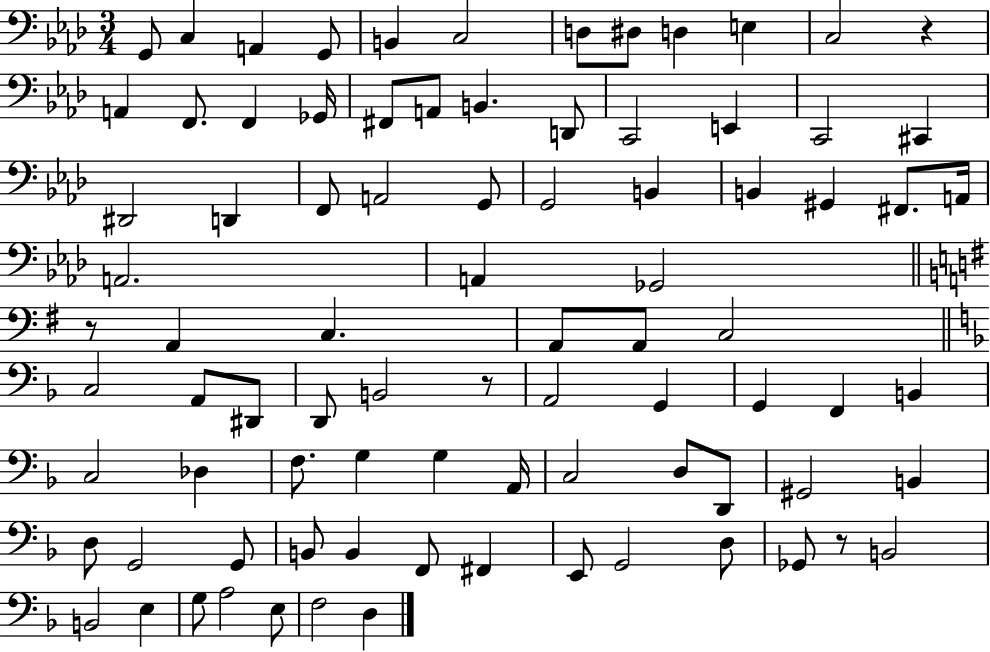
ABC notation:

X:1
T:
M:3/4
L:1/8
K:Ab clef=bass
G,, C,2 =A,,2 G,, | =B,,2 C,4 | =D, ^D, =D,2 =E,2 | C,4 z2 |
=A,,2 F,,3/2 F,,2 _G,,/2 | ^F,, =A,, =B,,3 =D,, | C,,4 =E,,2 | C,,4 ^C,,2 |
^D,,4 =D,,2 | F,, =A,,4 G,, | G,,4 =B,,2 | =B,,2 ^G,,2 ^F,,3/2 =A,,/2 |
=A,,6 | =A,,2 _G,,4 ||
K:Em clef=bass
z A,,2 C,3 | A,, A,, C,4 ||
K:F clef=bass
C,4 A,, ^D,, | D,, =B,,4 z | A,,4 G,,2 | G,,2 F,,2 =B,,2 |
C,4 _D,2 | F,3/2 G,2 G,2 A,,/2 | C,4 D, D,, | ^G,,4 =B,,2 |
D, G,,4 G,, | =B,, =B,,2 F,, ^F,,2 | E,, G,,4 D, | _G,, z =B,,4 |
=B,,4 E,2 | G, A,4 E, | F,4 D,2 |]